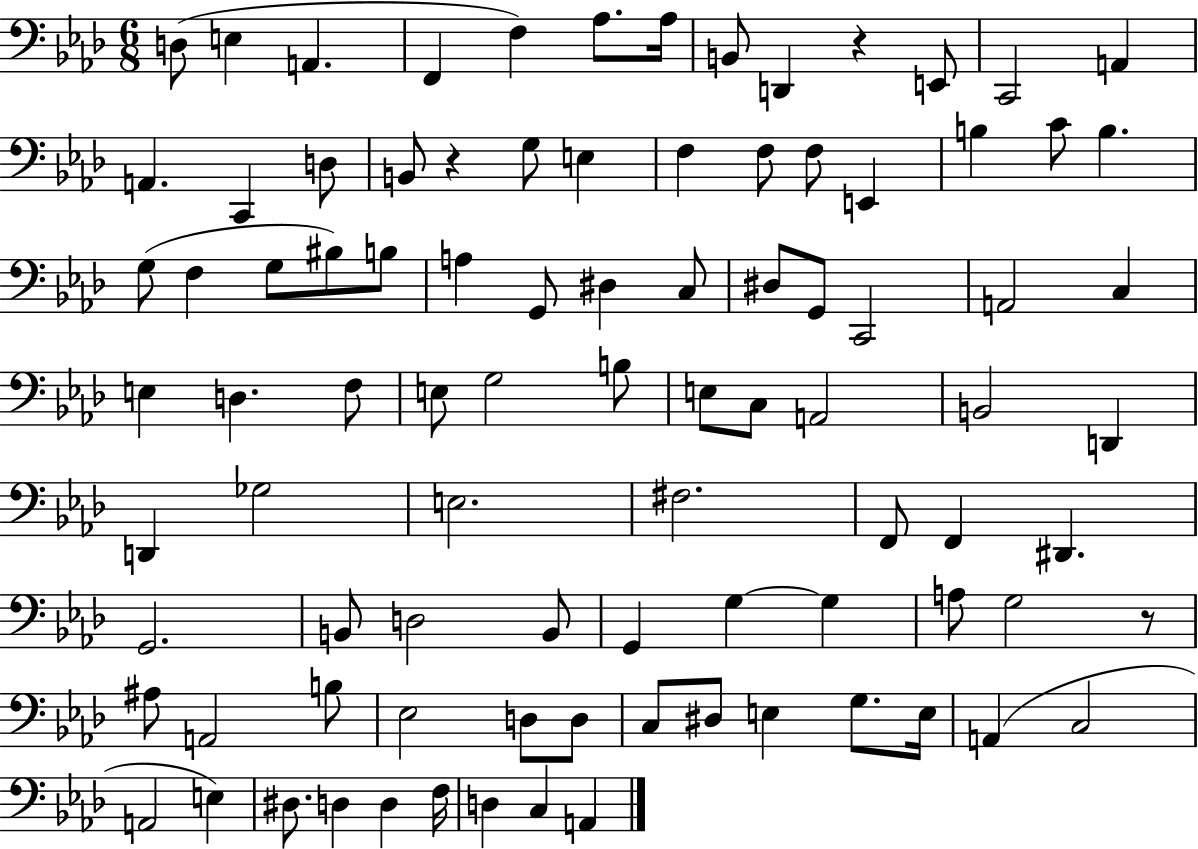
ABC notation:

X:1
T:
M:6/8
L:1/8
K:Ab clef=bass
(=D, =E,2 =A,,3 | F,,2 F,2) A,3/2 A,/2 | =B,, =D,,2 z2 =E,, | C,,4 =A,,2 |
=A,,3 C,,2 =D, | =B,, z2 G, =E,2 | F,2 F, F, =E,,2 | =B,2 C =B,3 |
(G, F,2 G, ^B,) =B, | =A,2 G,, ^D,2 C, | ^D, G,, C,,4 | =A,,4 C,2 |
=E,2 =D,3 F, | =E, G,4 =B, | =E, C, =A,,4 | =B,,4 =D,,2 |
=D,,2 _G,4 | =E,6 | ^F,6 | F,, F,,2 ^D,,3 |
G,,6 | =B,, =D,4 =B,, | G,,2 G,2- G,2 | =A, G,4 z |
^A, =A,,4 =B, | E,4 =D, =D, | C, ^D, =E,2 G,3/2 =E,/2 | (=A,,2 C,4 |
=A,,4 =E,2) | ^D,3/2 =D,2 =D,2 F,/2 | =D,2 C,2 =A,,2 |]